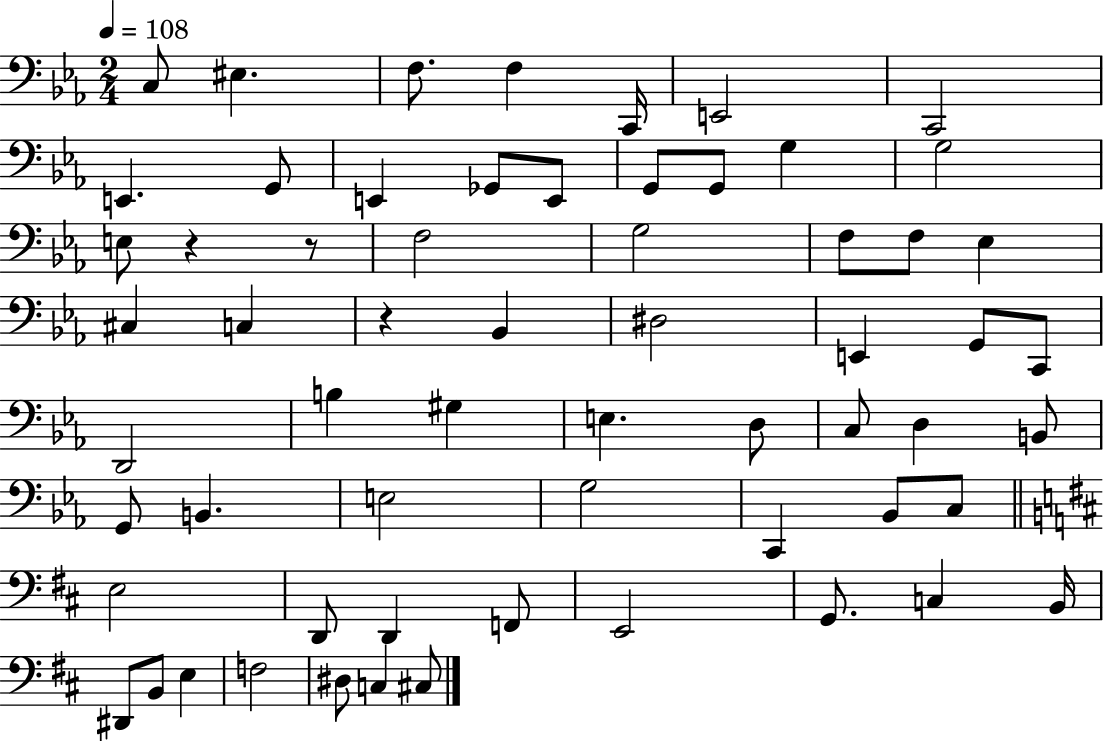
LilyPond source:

{
  \clef bass
  \numericTimeSignature
  \time 2/4
  \key ees \major
  \tempo 4 = 108
  c8 eis4. | f8. f4 c,16 | e,2 | c,2 | \break e,4. g,8 | e,4 ges,8 e,8 | g,8 g,8 g4 | g2 | \break e8 r4 r8 | f2 | g2 | f8 f8 ees4 | \break cis4 c4 | r4 bes,4 | dis2 | e,4 g,8 c,8 | \break d,2 | b4 gis4 | e4. d8 | c8 d4 b,8 | \break g,8 b,4. | e2 | g2 | c,4 bes,8 c8 | \break \bar "||" \break \key d \major e2 | d,8 d,4 f,8 | e,2 | g,8. c4 b,16 | \break dis,8 b,8 e4 | f2 | dis8 c4 cis8 | \bar "|."
}